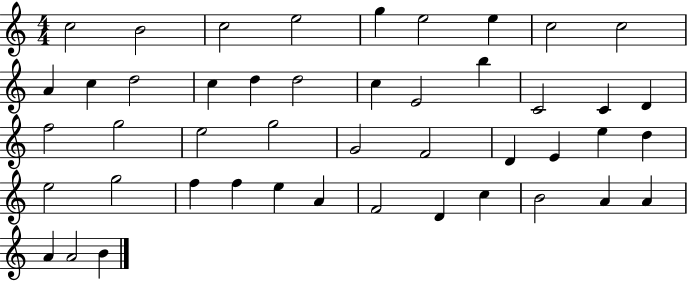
{
  \clef treble
  \numericTimeSignature
  \time 4/4
  \key c \major
  c''2 b'2 | c''2 e''2 | g''4 e''2 e''4 | c''2 c''2 | \break a'4 c''4 d''2 | c''4 d''4 d''2 | c''4 e'2 b''4 | c'2 c'4 d'4 | \break f''2 g''2 | e''2 g''2 | g'2 f'2 | d'4 e'4 e''4 d''4 | \break e''2 g''2 | f''4 f''4 e''4 a'4 | f'2 d'4 c''4 | b'2 a'4 a'4 | \break a'4 a'2 b'4 | \bar "|."
}